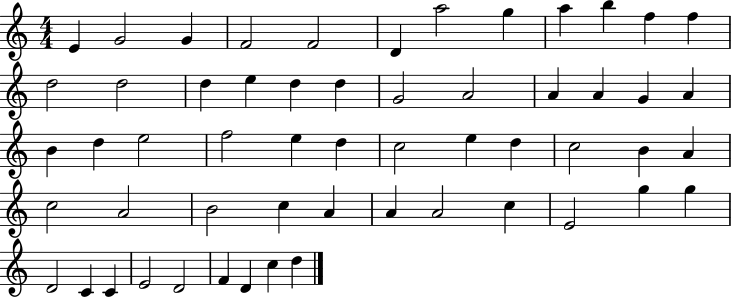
X:1
T:
M:4/4
L:1/8
K:C
E2 G4 G2 | F4 F4 | D2 a4 g2 | a2 b2 f2 f2 |
d4 d4 | d2 e2 d2 d2 | G4 A4 | A2 A2 G2 A2 |
B2 d2 e4 | f4 e2 d2 | c4 e2 d2 | c4 B2 A2 |
c4 A4 | B4 c2 A2 | A2 A4 c2 | E4 g2 g2 |
D4 C2 C2 | E4 D4 | F2 D2 c2 d2 |]